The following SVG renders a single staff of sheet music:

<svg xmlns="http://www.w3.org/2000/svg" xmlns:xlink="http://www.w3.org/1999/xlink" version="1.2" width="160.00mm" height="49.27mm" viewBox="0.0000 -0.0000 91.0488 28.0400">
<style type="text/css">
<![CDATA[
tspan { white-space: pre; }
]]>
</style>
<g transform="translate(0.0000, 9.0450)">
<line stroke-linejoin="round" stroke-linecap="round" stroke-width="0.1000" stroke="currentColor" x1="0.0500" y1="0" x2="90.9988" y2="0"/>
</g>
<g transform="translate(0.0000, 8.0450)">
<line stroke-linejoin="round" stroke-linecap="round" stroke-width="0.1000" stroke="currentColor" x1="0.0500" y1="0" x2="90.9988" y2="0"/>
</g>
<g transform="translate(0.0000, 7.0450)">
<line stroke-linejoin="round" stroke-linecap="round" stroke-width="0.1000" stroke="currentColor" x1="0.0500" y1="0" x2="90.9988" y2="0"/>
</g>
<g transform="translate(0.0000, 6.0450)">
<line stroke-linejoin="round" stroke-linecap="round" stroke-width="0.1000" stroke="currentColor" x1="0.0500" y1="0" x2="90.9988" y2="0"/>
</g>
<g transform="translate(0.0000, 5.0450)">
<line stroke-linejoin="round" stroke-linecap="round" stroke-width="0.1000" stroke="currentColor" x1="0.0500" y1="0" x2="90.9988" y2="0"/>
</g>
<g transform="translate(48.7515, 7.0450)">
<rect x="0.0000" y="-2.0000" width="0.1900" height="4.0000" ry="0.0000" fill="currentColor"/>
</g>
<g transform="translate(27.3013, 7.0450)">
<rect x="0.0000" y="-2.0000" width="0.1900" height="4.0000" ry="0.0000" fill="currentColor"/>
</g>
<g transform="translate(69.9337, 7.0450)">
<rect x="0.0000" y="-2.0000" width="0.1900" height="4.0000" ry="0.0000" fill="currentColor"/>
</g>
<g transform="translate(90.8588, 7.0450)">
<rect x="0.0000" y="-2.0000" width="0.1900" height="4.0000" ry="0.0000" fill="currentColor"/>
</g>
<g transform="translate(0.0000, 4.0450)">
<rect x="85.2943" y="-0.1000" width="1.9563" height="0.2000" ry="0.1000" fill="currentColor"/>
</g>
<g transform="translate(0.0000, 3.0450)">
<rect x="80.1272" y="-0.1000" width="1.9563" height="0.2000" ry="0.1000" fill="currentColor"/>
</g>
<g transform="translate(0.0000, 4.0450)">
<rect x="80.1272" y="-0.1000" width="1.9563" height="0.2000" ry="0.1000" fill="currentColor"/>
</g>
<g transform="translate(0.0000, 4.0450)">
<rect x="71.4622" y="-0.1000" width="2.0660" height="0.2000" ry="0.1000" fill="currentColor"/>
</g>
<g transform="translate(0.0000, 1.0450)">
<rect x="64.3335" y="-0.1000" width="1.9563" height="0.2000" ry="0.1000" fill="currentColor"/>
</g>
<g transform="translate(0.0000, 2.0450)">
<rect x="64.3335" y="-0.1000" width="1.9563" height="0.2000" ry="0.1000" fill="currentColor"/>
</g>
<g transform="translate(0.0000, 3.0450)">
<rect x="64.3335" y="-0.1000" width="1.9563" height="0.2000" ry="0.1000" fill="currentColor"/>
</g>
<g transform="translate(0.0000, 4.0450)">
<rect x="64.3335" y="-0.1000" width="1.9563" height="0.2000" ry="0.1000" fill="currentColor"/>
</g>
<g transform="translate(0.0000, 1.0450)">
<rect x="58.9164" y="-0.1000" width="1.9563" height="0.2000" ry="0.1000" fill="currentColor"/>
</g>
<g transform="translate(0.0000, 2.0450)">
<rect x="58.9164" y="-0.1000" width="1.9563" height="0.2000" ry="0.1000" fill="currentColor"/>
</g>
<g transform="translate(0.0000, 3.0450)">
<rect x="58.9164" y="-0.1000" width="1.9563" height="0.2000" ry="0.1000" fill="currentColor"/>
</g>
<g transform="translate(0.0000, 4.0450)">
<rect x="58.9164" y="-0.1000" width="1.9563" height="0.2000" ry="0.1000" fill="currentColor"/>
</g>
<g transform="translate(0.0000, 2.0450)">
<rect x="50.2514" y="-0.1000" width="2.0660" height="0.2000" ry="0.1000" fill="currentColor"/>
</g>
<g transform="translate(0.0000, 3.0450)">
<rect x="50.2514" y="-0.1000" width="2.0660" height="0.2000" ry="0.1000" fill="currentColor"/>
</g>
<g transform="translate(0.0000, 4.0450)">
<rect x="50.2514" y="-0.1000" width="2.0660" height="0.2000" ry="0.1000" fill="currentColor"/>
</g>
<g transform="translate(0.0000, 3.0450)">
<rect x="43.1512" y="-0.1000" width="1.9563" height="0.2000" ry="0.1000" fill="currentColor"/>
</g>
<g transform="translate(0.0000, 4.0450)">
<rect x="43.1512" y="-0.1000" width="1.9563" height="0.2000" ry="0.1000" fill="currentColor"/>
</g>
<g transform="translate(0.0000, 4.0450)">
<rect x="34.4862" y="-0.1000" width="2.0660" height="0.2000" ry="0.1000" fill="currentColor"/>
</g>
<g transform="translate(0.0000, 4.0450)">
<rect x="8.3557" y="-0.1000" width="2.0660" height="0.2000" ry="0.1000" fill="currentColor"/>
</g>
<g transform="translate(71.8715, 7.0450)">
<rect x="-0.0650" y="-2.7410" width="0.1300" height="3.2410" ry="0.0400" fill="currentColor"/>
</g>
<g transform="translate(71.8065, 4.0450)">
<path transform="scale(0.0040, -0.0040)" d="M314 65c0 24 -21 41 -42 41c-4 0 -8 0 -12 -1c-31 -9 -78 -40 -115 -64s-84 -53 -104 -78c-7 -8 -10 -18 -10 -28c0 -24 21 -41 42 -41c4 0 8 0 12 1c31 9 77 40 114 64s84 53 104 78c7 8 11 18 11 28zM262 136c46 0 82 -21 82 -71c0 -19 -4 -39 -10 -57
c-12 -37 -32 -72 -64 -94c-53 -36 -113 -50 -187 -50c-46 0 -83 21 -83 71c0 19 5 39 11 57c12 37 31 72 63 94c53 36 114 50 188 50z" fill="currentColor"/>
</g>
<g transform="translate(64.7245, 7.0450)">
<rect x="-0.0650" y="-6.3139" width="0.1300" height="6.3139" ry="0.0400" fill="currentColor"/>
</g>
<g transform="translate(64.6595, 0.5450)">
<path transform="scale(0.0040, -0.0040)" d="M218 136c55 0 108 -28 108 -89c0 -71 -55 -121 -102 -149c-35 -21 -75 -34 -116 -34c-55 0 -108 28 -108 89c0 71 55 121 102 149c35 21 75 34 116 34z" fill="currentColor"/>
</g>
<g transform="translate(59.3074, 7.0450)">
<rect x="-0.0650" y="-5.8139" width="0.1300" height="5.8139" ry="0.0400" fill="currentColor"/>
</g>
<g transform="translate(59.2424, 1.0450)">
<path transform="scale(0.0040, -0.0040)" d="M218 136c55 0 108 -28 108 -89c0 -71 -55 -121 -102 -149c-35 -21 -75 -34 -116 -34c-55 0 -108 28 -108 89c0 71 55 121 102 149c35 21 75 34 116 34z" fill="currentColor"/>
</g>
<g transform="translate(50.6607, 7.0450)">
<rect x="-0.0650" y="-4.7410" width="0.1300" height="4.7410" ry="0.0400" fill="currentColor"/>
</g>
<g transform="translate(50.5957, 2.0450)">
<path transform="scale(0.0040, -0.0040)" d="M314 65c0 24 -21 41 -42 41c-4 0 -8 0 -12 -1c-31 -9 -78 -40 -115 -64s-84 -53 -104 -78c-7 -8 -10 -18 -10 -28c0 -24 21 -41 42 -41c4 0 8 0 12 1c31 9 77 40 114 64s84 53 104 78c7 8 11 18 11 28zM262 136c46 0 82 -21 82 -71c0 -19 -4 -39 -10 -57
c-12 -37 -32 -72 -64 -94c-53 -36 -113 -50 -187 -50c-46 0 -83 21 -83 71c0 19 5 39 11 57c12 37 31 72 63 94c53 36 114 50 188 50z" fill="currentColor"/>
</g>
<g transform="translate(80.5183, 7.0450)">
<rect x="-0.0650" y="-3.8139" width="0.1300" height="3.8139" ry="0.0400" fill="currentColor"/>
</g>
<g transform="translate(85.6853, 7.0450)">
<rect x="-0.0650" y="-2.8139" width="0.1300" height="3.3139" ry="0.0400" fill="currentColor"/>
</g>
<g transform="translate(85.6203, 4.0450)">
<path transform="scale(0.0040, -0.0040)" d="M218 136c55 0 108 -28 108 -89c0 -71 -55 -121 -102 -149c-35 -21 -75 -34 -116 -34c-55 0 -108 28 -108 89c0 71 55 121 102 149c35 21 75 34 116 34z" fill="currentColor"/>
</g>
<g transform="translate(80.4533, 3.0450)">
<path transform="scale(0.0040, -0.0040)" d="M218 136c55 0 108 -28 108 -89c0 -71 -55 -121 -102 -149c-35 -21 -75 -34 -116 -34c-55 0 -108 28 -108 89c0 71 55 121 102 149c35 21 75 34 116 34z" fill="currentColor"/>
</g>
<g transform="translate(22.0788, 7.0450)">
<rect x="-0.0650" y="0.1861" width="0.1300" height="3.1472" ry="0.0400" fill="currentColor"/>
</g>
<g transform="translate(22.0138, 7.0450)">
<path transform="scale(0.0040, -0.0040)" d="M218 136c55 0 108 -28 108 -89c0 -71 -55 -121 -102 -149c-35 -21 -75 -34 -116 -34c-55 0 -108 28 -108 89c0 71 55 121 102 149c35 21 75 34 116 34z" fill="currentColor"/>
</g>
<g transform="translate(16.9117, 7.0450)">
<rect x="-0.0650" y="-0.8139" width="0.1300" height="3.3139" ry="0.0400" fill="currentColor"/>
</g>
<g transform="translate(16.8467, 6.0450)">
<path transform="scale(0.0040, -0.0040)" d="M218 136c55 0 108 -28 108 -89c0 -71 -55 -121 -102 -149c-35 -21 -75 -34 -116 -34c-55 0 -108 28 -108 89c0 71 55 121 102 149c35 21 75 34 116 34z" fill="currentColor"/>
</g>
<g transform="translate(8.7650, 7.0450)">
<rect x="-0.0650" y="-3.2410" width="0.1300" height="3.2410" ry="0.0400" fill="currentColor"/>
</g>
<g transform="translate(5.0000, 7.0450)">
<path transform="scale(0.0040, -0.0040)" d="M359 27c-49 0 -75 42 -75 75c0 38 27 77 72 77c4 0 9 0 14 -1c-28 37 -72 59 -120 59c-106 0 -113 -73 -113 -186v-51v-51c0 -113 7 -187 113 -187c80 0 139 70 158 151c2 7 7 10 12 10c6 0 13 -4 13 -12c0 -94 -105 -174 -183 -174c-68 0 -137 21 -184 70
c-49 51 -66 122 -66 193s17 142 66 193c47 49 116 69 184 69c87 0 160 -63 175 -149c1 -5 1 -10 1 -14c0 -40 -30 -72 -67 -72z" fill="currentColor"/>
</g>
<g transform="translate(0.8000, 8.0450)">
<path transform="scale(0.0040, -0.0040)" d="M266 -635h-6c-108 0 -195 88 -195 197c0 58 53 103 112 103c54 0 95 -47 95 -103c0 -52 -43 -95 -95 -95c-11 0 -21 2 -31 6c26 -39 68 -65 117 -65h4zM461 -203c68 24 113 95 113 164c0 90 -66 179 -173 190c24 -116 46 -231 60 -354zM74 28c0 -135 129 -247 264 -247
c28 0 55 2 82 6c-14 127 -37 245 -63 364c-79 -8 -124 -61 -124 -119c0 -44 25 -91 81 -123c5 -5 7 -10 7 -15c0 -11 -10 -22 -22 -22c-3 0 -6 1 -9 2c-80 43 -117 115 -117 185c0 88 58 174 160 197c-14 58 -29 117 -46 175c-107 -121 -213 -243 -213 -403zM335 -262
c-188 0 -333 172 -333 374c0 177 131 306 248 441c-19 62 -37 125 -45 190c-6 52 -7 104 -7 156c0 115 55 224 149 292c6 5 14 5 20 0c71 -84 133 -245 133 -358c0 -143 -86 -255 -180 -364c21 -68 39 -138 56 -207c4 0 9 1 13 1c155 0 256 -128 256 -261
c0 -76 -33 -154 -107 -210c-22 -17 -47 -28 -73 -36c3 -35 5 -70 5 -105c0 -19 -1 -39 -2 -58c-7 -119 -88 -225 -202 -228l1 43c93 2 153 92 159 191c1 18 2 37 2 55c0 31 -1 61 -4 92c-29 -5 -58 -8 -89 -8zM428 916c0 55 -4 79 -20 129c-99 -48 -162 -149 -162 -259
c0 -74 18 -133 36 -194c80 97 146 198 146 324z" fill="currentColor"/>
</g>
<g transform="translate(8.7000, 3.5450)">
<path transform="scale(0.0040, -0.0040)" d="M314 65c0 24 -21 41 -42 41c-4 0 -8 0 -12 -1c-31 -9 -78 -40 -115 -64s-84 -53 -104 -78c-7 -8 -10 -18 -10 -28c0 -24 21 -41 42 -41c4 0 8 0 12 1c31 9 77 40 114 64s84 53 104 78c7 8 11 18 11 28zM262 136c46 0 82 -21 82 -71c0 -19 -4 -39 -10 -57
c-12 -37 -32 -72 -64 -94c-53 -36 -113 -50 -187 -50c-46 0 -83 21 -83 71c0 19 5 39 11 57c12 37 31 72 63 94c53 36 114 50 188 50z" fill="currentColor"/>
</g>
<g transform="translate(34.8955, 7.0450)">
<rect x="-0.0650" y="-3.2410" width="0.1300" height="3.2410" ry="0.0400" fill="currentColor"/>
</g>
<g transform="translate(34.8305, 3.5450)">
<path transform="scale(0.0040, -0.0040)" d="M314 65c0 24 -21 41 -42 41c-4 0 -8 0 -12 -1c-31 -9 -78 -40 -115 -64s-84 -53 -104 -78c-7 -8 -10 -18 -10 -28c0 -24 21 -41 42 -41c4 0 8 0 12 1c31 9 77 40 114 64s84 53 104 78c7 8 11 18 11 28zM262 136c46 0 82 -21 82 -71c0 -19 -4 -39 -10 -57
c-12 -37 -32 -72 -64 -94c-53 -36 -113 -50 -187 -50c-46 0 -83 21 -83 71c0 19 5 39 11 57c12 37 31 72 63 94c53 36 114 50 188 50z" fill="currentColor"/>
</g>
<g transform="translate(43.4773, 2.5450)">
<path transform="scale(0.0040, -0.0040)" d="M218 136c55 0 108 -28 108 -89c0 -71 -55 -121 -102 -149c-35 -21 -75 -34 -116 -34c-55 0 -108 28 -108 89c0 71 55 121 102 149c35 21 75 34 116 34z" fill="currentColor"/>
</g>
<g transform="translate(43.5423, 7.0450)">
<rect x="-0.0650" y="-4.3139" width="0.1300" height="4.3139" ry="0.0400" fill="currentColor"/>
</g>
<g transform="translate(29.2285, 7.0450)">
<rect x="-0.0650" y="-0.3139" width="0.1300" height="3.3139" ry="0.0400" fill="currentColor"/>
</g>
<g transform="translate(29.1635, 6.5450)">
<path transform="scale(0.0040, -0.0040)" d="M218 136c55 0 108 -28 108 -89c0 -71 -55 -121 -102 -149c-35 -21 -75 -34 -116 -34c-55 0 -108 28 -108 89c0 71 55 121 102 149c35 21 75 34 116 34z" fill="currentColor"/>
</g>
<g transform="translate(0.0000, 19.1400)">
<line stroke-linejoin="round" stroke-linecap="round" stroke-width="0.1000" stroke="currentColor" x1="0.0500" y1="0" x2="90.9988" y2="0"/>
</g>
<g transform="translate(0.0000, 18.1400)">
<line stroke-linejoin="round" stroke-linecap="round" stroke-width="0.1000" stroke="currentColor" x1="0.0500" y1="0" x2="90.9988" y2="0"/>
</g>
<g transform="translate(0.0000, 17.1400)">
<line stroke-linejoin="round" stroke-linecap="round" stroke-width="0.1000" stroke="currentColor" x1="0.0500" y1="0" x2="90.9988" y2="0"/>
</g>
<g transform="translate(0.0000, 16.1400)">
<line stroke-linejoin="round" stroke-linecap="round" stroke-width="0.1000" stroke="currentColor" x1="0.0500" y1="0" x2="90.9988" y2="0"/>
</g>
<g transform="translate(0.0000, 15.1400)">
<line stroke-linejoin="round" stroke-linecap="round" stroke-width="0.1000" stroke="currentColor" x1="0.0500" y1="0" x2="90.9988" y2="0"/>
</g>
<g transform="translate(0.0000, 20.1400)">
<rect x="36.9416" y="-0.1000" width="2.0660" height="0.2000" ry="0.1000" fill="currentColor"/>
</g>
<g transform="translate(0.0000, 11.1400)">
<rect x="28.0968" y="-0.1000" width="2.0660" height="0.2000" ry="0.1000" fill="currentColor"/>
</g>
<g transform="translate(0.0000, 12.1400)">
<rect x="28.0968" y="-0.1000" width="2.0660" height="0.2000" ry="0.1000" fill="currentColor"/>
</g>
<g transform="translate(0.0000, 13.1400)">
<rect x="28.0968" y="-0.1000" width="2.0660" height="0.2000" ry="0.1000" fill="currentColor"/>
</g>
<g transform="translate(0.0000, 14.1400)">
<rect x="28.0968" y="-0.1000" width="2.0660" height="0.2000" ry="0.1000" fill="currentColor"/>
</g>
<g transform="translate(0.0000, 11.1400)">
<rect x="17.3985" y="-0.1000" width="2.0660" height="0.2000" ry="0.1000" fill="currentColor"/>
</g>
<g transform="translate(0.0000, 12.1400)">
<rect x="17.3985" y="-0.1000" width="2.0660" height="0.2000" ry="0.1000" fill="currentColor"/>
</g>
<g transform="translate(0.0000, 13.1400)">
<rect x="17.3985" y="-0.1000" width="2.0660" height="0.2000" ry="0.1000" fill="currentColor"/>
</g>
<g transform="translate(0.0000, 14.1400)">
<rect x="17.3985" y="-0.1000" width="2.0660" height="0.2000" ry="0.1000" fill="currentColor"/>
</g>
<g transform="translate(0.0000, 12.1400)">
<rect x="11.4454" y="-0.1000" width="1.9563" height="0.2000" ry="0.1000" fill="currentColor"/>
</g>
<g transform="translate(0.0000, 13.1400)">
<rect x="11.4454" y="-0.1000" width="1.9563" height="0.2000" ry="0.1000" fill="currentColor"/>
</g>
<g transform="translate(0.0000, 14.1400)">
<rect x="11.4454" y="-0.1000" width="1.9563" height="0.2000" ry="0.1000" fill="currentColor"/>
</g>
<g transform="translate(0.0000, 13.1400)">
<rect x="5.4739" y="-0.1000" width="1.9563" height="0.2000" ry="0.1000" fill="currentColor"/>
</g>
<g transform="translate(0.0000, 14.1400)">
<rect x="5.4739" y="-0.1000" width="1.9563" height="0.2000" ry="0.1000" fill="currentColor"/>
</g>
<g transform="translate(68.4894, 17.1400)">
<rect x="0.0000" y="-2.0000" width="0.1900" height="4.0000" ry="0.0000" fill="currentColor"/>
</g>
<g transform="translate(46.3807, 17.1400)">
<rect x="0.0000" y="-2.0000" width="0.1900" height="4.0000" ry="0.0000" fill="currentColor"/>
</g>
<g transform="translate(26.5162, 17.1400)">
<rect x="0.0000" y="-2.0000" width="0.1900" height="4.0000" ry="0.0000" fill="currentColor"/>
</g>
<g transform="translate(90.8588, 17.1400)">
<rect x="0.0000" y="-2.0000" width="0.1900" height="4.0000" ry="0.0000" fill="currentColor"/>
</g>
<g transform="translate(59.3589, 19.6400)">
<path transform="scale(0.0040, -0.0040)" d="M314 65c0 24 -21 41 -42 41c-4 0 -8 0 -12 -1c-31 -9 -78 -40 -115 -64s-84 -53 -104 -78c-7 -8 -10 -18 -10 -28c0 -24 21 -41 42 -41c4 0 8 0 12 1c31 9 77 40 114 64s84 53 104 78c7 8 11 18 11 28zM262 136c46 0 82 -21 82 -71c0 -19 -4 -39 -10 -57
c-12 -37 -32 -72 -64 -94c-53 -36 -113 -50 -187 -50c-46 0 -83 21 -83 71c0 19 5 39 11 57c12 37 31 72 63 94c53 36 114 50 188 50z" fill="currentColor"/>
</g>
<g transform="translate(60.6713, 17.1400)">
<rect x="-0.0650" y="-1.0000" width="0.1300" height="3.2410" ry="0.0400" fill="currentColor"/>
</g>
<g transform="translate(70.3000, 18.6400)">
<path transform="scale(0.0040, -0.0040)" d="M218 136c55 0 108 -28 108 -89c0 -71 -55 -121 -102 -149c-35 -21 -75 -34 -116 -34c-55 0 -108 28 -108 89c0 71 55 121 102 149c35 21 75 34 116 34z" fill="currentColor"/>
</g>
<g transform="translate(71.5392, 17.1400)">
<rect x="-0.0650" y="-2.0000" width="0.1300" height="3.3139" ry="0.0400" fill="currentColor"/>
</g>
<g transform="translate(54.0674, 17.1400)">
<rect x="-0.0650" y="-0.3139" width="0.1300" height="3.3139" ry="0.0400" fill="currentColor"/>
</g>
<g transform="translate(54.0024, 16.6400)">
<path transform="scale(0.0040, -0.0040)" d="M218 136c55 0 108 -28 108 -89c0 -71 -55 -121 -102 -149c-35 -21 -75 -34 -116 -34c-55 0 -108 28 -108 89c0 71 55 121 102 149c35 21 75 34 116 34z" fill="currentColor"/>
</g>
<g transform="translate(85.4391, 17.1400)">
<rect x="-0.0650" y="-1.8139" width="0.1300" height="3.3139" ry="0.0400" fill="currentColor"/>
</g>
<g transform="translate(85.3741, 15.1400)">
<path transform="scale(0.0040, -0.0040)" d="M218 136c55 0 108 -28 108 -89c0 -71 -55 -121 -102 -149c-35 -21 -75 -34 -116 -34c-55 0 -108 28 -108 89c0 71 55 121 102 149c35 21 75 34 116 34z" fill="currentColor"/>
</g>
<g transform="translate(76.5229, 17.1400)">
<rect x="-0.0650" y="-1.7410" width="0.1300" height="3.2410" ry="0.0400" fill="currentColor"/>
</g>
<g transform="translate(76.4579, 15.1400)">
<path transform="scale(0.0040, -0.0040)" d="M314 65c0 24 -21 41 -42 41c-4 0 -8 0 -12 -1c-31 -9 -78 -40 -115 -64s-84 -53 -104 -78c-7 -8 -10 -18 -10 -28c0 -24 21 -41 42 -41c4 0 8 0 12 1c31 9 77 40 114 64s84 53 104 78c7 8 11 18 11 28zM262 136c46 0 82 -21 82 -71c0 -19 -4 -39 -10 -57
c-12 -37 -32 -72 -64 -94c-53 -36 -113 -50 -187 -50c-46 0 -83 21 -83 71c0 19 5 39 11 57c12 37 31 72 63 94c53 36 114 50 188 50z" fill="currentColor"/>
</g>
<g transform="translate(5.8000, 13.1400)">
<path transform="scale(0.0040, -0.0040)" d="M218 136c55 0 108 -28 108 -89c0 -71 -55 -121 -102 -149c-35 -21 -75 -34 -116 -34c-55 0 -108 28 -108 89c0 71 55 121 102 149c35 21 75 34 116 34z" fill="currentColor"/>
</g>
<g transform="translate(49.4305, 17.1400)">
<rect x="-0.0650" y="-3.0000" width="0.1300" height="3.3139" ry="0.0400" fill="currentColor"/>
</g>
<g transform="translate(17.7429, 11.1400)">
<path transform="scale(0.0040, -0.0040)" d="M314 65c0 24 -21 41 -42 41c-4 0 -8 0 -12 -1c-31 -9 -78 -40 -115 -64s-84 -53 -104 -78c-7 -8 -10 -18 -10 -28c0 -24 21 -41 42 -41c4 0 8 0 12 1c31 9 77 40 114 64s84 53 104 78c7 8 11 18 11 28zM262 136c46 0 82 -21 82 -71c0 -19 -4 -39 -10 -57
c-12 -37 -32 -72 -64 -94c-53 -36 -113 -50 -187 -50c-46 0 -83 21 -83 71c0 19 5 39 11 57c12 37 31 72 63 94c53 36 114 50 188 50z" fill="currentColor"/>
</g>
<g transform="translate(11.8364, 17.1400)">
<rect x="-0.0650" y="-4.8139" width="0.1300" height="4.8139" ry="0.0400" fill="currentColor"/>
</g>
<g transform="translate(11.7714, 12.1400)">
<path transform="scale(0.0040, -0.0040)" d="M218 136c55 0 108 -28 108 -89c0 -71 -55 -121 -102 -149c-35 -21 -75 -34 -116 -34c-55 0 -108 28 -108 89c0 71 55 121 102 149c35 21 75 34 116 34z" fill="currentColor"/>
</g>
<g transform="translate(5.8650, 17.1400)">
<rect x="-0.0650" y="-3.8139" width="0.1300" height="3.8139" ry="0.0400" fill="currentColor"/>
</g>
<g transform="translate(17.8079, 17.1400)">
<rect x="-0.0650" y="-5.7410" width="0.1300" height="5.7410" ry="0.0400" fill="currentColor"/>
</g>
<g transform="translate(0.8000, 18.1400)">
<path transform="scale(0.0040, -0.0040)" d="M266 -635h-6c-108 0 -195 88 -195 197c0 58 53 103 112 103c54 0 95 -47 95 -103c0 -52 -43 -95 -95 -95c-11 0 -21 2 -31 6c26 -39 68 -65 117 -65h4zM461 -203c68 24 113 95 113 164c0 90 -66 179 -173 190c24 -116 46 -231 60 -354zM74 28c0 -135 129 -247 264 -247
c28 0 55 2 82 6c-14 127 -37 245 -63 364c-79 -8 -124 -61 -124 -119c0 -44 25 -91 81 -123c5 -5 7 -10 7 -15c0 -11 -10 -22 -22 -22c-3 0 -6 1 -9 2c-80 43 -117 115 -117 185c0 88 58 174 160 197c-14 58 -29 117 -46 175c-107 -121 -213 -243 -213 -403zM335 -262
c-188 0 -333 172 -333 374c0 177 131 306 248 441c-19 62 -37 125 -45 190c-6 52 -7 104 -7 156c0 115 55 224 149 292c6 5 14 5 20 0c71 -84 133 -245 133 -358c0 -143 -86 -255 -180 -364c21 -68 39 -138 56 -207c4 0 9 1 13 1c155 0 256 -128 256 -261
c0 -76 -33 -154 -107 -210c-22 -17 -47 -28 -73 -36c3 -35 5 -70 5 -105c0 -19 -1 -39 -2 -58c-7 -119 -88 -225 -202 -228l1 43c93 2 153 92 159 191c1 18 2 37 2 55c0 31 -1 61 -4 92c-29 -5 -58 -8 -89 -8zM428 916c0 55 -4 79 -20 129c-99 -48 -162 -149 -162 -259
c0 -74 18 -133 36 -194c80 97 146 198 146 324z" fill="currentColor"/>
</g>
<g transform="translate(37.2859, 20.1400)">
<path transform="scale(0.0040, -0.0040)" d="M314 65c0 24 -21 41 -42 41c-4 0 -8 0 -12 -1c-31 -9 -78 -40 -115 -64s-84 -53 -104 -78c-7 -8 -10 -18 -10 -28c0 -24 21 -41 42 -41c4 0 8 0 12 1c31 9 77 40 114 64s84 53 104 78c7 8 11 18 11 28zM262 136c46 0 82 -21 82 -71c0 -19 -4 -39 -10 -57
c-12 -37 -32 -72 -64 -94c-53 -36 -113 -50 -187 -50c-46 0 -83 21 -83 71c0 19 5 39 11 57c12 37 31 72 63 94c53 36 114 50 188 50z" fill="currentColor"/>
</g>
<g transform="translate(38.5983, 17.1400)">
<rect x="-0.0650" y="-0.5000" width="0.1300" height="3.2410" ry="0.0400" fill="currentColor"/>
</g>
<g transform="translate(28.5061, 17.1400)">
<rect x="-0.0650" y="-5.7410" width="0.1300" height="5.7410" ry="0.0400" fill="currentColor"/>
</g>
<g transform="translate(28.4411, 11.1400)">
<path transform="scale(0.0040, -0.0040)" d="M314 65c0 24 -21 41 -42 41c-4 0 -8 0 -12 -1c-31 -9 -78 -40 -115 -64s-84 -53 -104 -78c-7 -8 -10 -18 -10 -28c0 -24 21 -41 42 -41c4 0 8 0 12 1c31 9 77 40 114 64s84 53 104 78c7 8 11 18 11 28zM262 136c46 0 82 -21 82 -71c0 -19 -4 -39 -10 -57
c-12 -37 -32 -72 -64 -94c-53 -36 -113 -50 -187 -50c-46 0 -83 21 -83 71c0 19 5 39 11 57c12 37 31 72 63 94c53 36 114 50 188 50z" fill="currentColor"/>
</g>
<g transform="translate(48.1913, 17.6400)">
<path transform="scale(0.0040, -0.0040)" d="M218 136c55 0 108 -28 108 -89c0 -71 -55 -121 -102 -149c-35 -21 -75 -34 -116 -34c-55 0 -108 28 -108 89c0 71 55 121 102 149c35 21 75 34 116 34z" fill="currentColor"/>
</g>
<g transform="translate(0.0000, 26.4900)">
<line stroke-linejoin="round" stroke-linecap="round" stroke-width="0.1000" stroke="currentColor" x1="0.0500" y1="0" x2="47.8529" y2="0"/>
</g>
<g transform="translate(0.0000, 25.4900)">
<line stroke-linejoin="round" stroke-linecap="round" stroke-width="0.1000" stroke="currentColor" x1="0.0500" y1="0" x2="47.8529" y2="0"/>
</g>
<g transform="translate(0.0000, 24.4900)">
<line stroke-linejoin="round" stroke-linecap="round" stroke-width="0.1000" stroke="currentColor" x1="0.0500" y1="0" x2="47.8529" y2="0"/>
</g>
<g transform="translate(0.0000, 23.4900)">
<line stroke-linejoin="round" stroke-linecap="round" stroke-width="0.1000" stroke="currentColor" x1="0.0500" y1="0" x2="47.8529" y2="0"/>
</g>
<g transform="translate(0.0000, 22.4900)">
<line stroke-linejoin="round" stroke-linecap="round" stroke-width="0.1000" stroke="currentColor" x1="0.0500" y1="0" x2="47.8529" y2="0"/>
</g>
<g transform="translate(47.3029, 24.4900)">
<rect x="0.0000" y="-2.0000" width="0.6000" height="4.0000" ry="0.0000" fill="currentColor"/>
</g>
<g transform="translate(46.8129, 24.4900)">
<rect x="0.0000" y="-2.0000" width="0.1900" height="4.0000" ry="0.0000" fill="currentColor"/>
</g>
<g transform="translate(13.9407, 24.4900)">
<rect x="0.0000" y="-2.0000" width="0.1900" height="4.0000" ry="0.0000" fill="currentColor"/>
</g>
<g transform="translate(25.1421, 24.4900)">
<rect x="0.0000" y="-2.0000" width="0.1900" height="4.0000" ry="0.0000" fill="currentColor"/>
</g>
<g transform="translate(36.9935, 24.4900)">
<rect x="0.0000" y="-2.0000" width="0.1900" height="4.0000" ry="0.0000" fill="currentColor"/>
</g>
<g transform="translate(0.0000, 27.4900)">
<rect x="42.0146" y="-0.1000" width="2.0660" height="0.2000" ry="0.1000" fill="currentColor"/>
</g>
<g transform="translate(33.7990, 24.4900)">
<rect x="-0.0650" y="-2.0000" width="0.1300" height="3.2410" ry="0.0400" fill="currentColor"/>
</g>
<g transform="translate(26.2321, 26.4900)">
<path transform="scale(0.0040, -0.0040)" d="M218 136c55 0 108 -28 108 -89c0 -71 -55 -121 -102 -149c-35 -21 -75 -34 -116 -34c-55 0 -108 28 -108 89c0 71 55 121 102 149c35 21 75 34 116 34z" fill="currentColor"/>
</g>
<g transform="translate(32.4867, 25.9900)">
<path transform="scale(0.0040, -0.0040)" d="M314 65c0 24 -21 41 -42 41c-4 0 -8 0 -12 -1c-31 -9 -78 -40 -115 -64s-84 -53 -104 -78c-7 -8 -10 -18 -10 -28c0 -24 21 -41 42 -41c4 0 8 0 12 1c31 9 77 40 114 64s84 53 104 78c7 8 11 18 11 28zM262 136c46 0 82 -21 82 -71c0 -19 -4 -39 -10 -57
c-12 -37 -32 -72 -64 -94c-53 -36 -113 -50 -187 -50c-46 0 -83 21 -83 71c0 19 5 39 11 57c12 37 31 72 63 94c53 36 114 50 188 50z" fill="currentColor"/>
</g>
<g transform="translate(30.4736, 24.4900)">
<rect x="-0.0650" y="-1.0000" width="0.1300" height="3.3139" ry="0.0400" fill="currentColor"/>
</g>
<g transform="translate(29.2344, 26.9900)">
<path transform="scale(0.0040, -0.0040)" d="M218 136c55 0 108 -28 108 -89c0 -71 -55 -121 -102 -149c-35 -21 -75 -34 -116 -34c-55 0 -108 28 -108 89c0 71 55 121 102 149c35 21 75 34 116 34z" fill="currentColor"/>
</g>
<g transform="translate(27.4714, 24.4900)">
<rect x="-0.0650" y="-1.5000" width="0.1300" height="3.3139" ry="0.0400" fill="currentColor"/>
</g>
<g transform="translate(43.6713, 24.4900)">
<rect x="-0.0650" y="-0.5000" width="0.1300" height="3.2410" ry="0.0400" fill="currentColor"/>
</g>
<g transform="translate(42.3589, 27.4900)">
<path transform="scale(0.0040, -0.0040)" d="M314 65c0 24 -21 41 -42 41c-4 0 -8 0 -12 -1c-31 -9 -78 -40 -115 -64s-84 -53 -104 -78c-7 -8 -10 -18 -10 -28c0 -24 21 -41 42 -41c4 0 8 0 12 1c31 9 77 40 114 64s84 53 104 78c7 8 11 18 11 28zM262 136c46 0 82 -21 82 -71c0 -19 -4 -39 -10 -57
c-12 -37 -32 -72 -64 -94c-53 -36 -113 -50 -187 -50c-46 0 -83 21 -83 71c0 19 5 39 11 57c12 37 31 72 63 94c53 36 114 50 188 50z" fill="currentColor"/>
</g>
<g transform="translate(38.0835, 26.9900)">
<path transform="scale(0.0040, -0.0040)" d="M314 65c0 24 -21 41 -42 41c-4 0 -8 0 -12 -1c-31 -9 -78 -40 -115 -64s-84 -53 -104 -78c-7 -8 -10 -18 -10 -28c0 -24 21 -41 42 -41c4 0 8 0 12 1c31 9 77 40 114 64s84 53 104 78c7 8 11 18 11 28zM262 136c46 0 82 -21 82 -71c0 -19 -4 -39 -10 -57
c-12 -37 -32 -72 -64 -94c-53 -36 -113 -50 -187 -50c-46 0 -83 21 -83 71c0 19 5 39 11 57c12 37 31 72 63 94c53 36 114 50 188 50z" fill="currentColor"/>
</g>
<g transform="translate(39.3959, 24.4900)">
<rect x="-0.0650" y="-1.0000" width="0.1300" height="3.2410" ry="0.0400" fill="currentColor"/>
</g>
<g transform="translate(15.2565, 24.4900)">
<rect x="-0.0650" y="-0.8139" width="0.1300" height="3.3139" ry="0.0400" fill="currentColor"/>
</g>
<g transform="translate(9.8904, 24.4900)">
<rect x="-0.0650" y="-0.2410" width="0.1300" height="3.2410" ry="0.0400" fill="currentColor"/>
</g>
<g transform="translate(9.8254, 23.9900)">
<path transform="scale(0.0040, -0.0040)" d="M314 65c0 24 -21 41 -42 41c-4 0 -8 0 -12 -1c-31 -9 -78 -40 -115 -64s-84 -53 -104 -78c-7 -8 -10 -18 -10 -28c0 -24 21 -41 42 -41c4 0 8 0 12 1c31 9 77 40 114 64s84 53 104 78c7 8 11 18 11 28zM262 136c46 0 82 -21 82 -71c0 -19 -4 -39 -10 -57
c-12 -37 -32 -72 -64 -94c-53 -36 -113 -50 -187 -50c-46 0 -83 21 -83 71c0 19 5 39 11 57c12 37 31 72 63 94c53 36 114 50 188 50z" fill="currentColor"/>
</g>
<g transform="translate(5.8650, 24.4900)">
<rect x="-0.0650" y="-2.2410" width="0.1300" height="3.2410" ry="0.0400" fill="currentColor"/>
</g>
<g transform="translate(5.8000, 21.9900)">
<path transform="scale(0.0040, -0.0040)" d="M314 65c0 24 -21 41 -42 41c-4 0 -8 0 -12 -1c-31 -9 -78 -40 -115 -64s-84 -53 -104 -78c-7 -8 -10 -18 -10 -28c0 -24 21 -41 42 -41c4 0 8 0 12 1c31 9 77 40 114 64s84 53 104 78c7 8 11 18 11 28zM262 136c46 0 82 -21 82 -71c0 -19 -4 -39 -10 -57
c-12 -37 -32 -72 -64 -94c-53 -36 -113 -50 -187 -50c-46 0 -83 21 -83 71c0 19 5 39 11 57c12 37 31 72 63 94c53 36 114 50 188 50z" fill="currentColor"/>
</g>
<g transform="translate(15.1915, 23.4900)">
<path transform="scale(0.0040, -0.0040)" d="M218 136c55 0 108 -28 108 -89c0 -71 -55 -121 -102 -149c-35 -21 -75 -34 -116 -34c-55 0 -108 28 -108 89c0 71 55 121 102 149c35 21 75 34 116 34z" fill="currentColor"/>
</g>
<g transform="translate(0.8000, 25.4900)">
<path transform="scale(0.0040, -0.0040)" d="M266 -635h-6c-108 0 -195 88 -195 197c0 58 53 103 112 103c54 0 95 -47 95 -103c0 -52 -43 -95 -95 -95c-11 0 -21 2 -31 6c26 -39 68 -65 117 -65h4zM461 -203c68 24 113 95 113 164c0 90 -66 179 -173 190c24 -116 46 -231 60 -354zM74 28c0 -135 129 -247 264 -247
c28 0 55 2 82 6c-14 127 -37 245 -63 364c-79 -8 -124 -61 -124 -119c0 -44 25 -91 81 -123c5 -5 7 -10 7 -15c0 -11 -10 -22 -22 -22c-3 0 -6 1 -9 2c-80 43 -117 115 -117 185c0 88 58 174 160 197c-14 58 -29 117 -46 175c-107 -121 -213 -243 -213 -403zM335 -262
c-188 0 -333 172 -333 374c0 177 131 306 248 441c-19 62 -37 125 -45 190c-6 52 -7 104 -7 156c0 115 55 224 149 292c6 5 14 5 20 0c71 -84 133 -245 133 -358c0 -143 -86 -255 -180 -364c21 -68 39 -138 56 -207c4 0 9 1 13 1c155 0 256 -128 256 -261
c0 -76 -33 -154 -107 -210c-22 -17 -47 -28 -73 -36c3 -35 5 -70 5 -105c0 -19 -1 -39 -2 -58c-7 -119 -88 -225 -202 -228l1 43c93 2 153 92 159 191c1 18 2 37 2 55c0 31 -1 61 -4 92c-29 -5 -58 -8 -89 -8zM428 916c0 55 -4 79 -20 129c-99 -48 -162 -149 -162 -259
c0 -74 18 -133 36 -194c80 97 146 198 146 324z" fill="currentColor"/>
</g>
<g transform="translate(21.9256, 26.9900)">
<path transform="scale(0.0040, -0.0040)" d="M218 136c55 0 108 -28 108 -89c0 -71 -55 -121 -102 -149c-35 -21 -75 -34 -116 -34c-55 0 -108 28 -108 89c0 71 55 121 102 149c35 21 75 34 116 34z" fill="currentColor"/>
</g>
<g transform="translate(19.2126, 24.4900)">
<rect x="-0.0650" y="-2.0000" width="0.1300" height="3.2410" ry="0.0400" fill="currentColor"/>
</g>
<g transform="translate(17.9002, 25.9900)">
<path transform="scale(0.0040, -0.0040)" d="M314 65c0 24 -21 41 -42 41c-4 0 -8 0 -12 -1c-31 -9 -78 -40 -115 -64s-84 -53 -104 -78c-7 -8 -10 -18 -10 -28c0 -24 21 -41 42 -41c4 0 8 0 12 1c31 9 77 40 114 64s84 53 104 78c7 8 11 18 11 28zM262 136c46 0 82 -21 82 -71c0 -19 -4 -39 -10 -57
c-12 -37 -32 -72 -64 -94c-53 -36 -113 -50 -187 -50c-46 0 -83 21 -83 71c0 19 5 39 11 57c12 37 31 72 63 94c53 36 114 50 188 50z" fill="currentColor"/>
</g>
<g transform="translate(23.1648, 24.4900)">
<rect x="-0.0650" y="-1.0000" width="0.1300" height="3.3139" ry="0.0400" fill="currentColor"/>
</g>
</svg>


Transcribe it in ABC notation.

X:1
T:
M:C
L:1/8
K:C
b4 d2 B2 | c2 b4 d'2 | e'4 g'2 a'2 | a4 c'2 a2 |
c'2 e'2 g'4 | g'4 C4 | A2 c2 D4 | F2 f4 f2 |
g4 c4 | d2 F4 D2 | E2 D2 F4 | D4 C4 |]